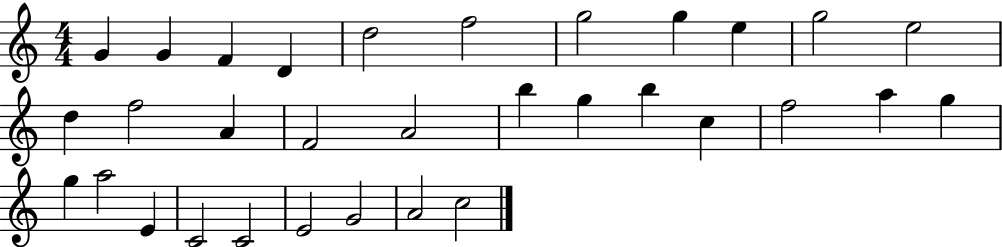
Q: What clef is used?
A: treble